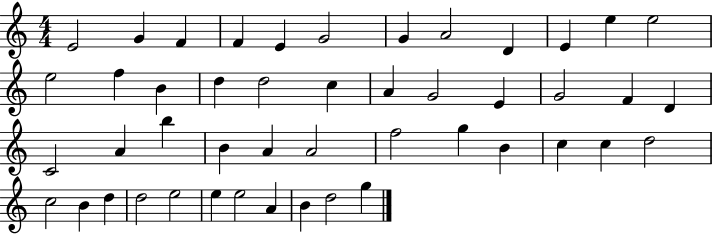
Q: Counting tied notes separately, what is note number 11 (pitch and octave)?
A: E5